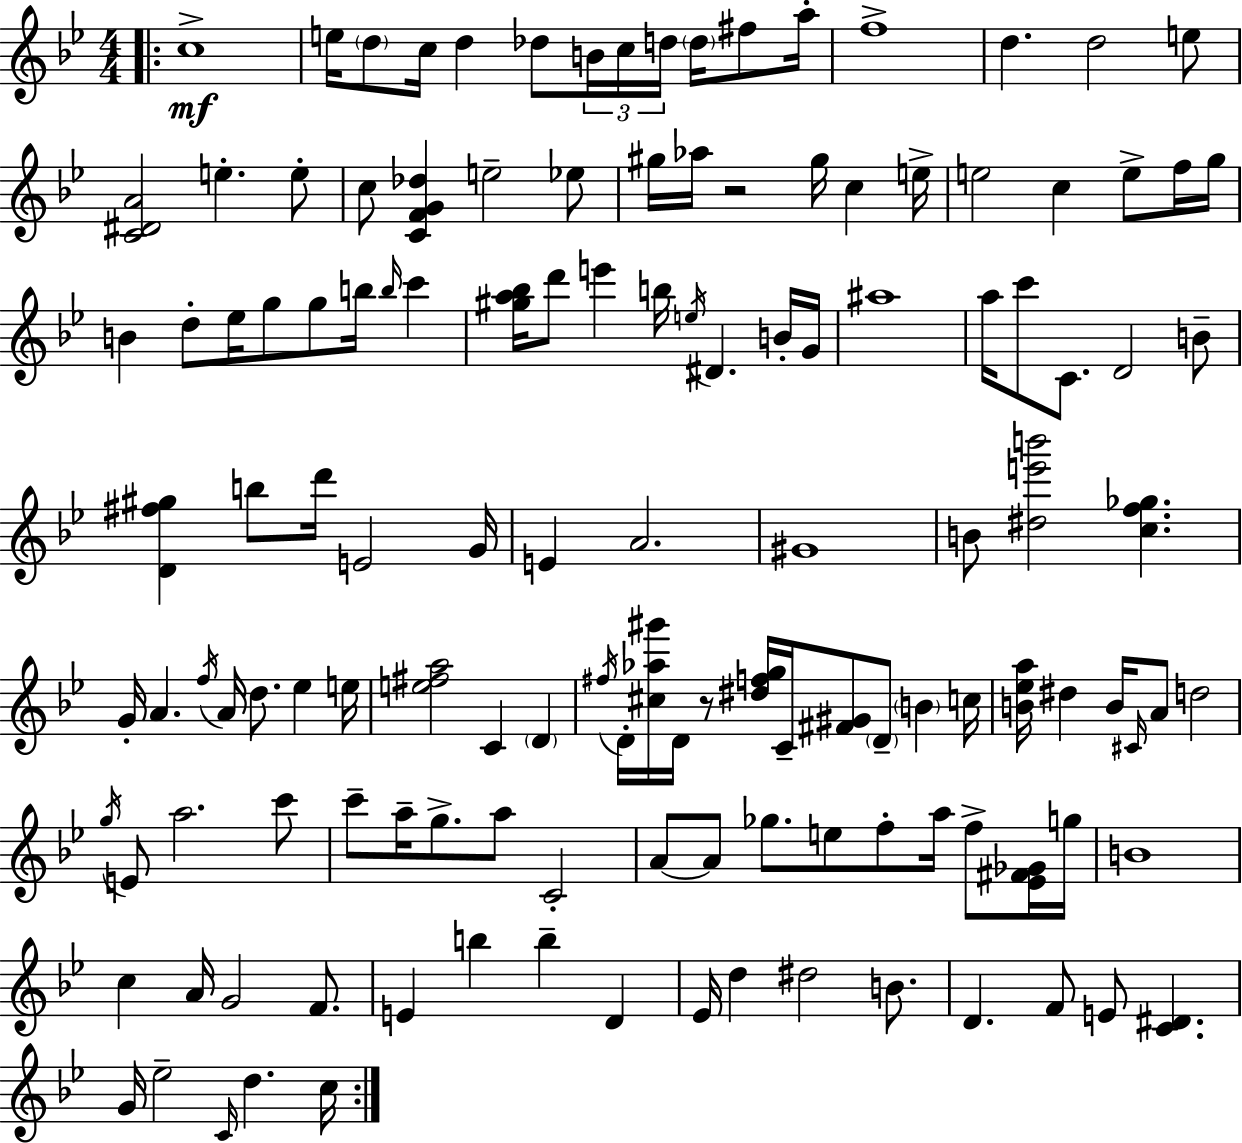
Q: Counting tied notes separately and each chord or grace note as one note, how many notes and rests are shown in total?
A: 134